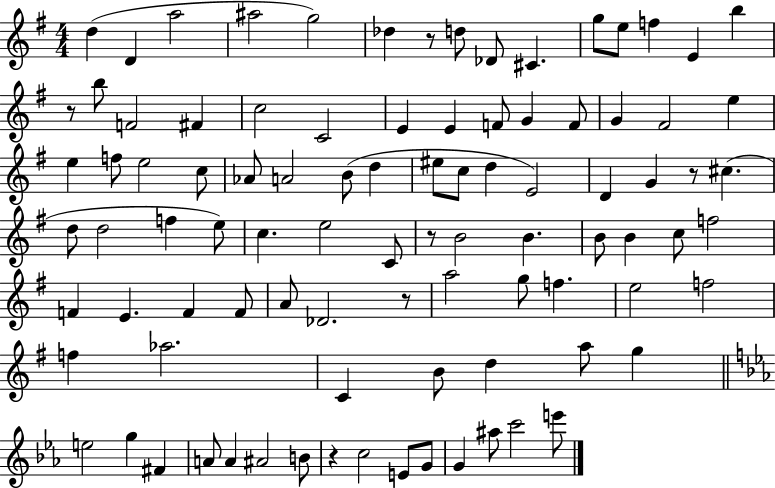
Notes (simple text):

D5/q D4/q A5/h A#5/h G5/h Db5/q R/e D5/e Db4/e C#4/q. G5/e E5/e F5/q E4/q B5/q R/e B5/e F4/h F#4/q C5/h C4/h E4/q E4/q F4/e G4/q F4/e G4/q F#4/h E5/q E5/q F5/e E5/h C5/e Ab4/e A4/h B4/e D5/q E#5/e C5/e D5/q E4/h D4/q G4/q R/e C#5/q. D5/e D5/h F5/q E5/e C5/q. E5/h C4/e R/e B4/h B4/q. B4/e B4/q C5/e F5/h F4/q E4/q. F4/q F4/e A4/e Db4/h. R/e A5/h G5/e F5/q. E5/h F5/h F5/q Ab5/h. C4/q B4/e D5/q A5/e G5/q E5/h G5/q F#4/q A4/e A4/q A#4/h B4/e R/q C5/h E4/e G4/e G4/q A#5/e C6/h E6/e